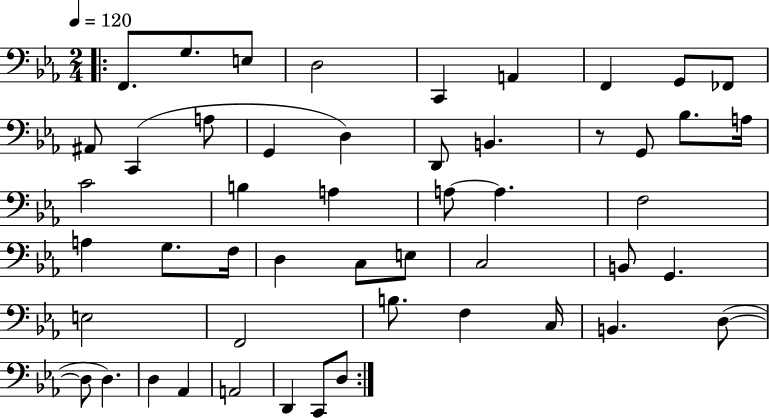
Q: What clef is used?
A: bass